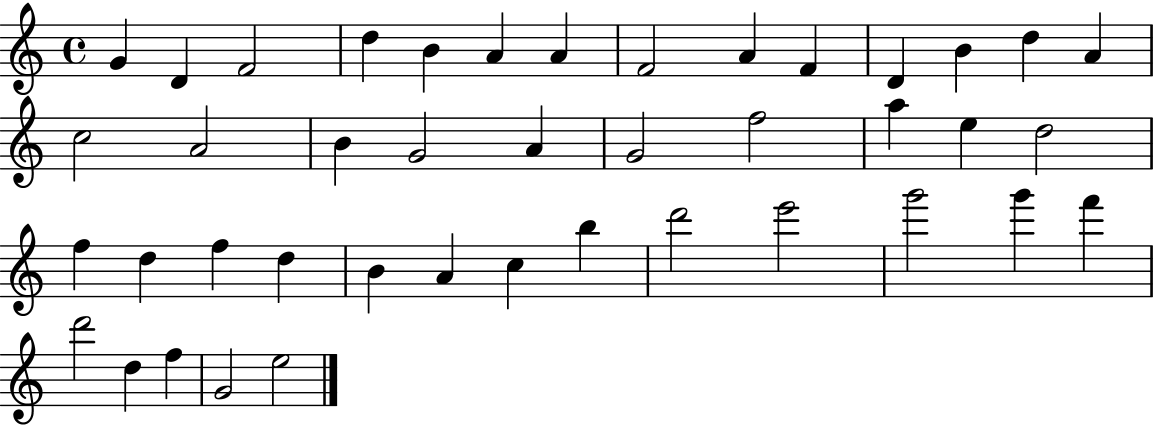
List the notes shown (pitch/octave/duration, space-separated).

G4/q D4/q F4/h D5/q B4/q A4/q A4/q F4/h A4/q F4/q D4/q B4/q D5/q A4/q C5/h A4/h B4/q G4/h A4/q G4/h F5/h A5/q E5/q D5/h F5/q D5/q F5/q D5/q B4/q A4/q C5/q B5/q D6/h E6/h G6/h G6/q F6/q D6/h D5/q F5/q G4/h E5/h